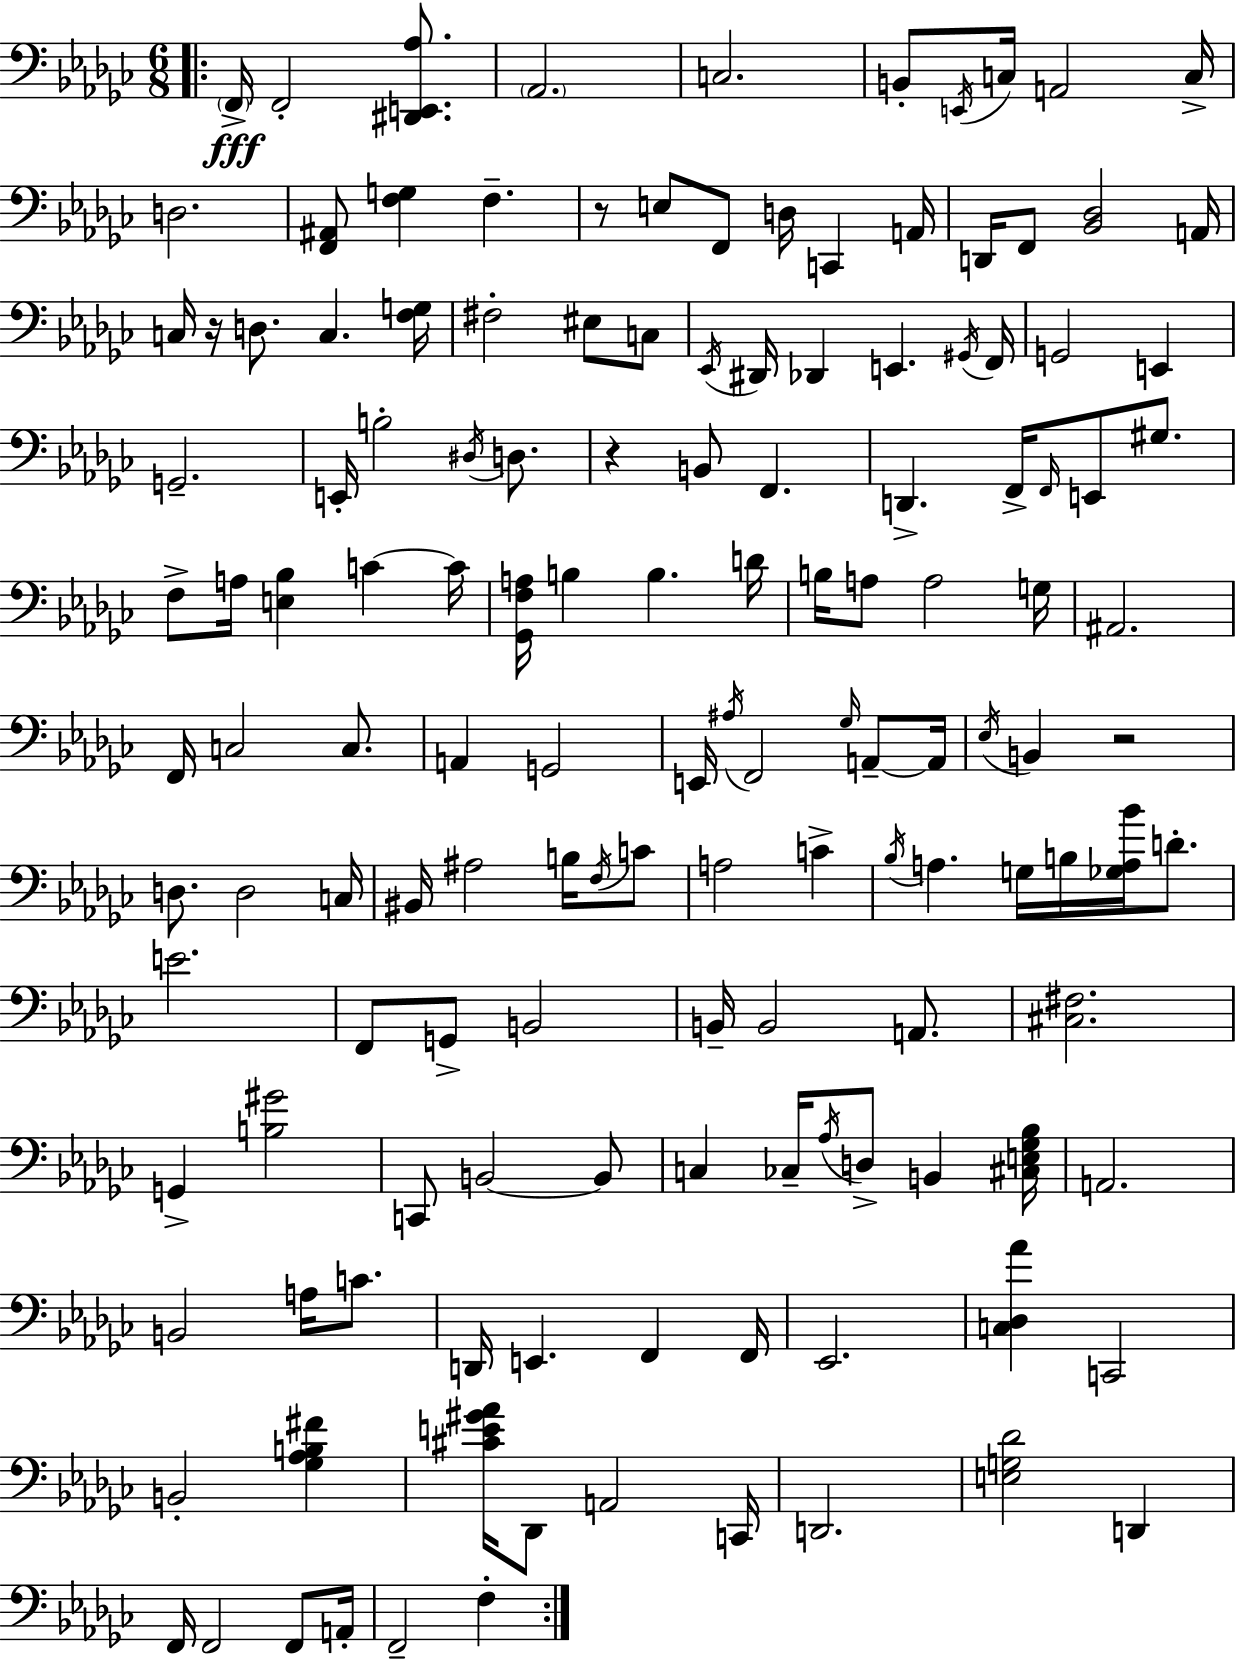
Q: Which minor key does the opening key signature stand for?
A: Eb minor